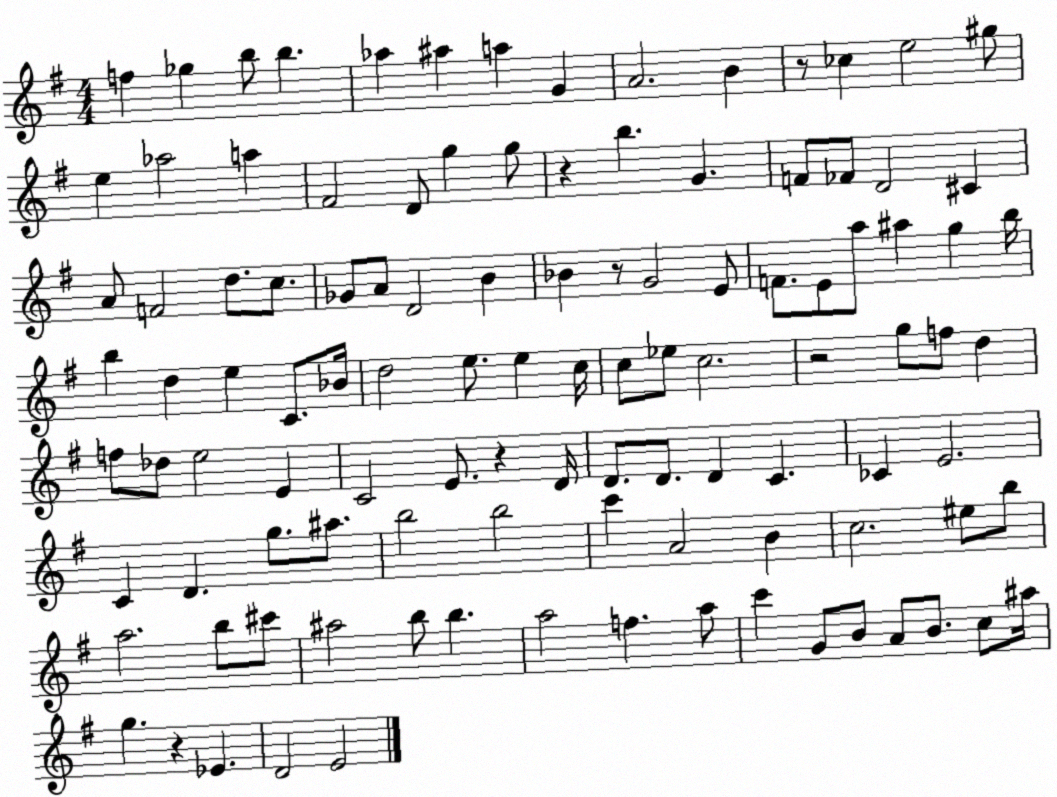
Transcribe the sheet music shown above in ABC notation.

X:1
T:
M:4/4
L:1/8
K:G
=f2 _g2 b b3 | _a2 ^a2 =a2 G2 | A6 B2 | z _c2 e4 ^g |
e2 _a4 =a2 | F4 D g2 g | z2 b3 G3 | =F _F D4 ^C2 |
A =F4 d3/2 c3/2 | _G A D4 B2 | _B2 z G4 E | =F3/2 E a ^a2 g2 b/2 |
b2 d2 e2 C3/2 _B/2 | d4 e3/2 e2 c/2 | c _e c6 | z4 g =f d2 |
=f _d e4 E2 | C4 E3/2 z2 D/2 | D3/2 D3/2 D2 C3 | _C2 E6 |
C2 D3 g3/2 ^a3/2 | b4 b4 | c'2 A4 B2 | c6 ^e b |
a6 b ^c' | ^a4 b b3 | a4 =f3 a | c'2 G B A B3/2 c ^a/2 |
g3 z2 _E3 | D4 E4 |]